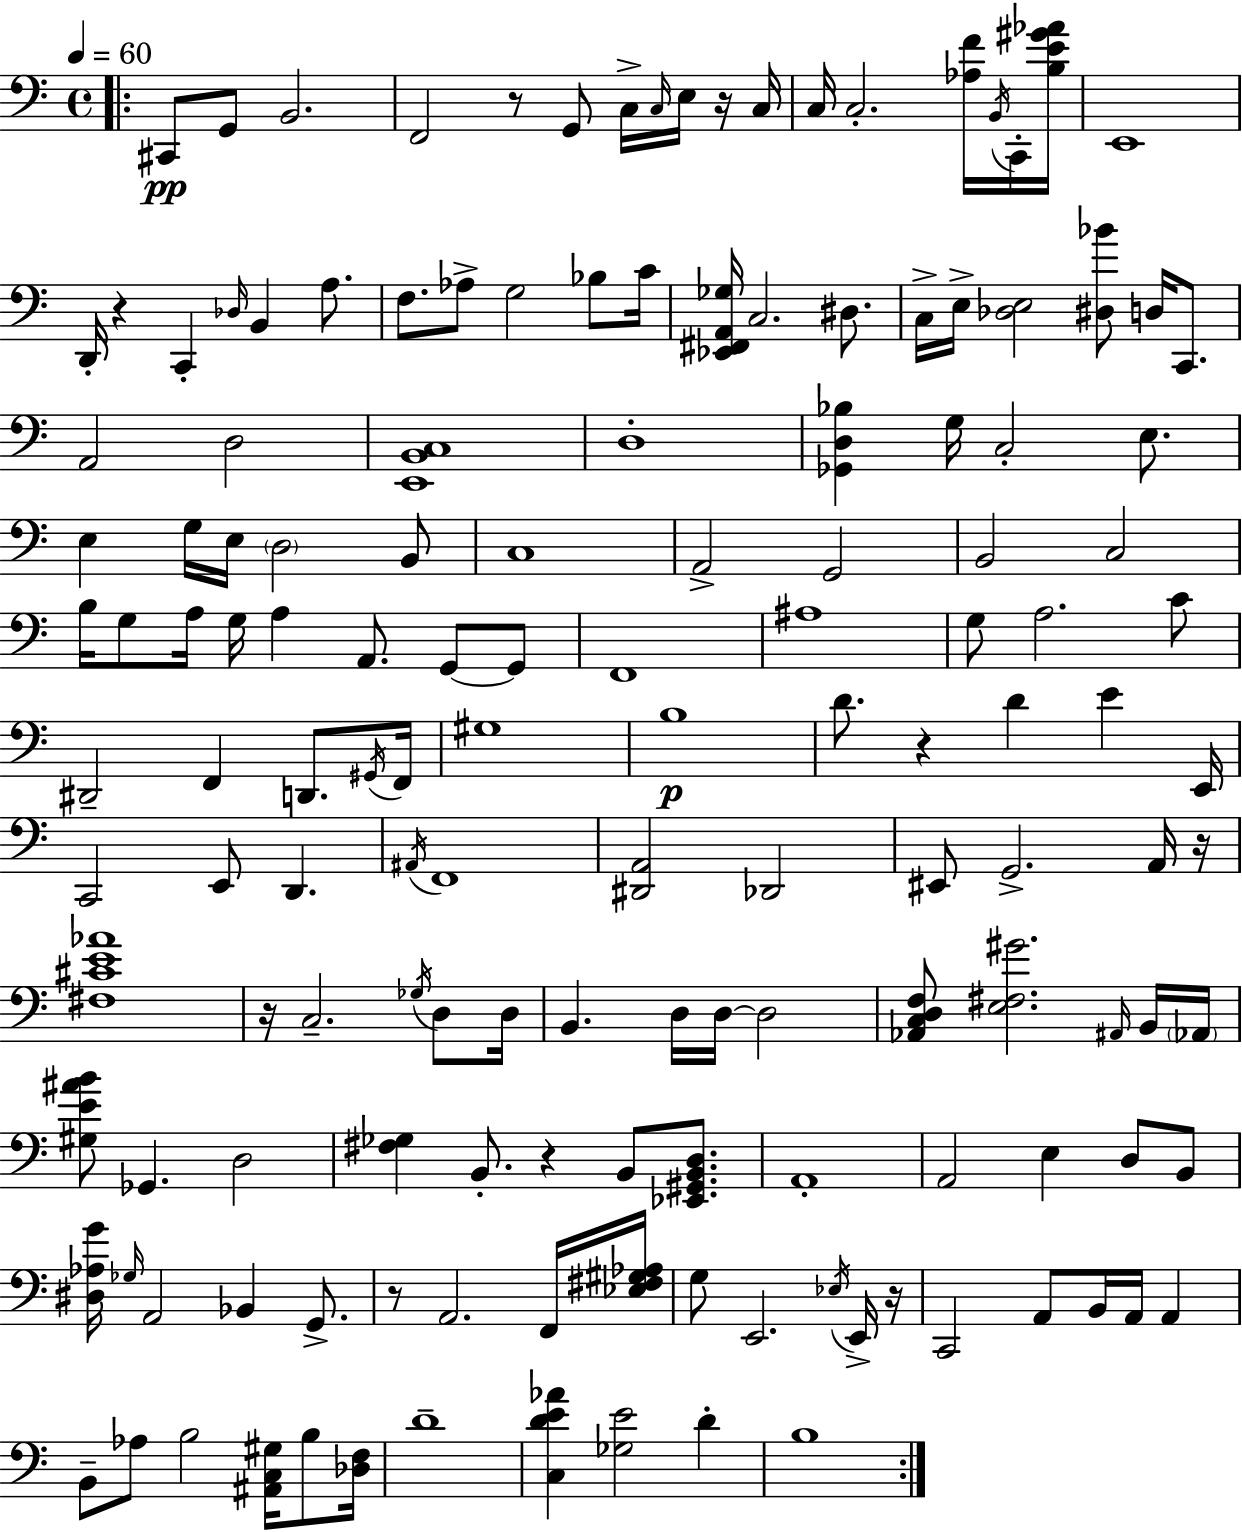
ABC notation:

X:1
T:
M:C
L:1/8
Q:1/4=60
K:C clef=bass
|: !pp!^C,, G,, B,,6 | F,,4 z G,, !accent!C,/2 {C,/2} E,/2 z/2 C,/2 | C,/2 .C,6 [_A,F]/2 {/B,,/2} .C,,/2 [B,E^G_A]/2 | E,,8 |
.D,,/2 z2 .C,,2 {_D,/2} B,,2 A,3/2 | F,3/2 !accent!_A, G,4 _B, C/2 | [_E,,^F,,A,,_G,]/2 C,6 ^D,3/2 | !accent!C,/2 !accent!E,/2 [_D,E,]4 [^D,_B] =D,/2 C,,3/2 |
A,,4 D,4 | [E,,B,,C,]8 | .D,8 | [_G,,D,_B,]2 =G,/2 .C,4 E,3/2 |
E,2 G,/2 E,/2 D,4 B,, | C,8 | !accent!A,,4 G,,4 | B,,4 C,4 |
B,/2 G, A,/2 G,/2 A,2 A,,3/2 G,,- G,, | F,,8 | ^A,8 | G, A,6 C |
!tenuto!^D,,4 F,,2 =D,,3/2 {/^G,,/2} F,,/2 | ^G,8 | !p!B,8 | D3/2 z2 D2 E2 E,,/2 |
C,,4 E,, D,,3 | {/^A,,/2} F,,8 | [^D,,A,,]4 _D,,4 | ^E,, !accent!G,,6 A,,/2 z/2 |
[^F,^CE_A]8 | z/2 !tenuto!C,6 {/_G,/2} D, D,/2 | B,,3 D,/2 D,/2- D,4 | [_A,,C,D,F,] [E,^F,^G]6 {^A,,/2} B,,/2 _A,,/2 |
[^G,E^AB] _G,,3 D,4 | [^F,_G,]2 .B,,3/2 z2 B,, [_E,,^G,,B,,D,]3/2 | .A,,8 | A,,4 E,2 D, B,, |
[^D,_A,G]/2 {_G,/2} =A,,4 _B,,2 !accent!=G,,3/2 | z A,,6 F,,/2 [_E,^F,^G,_A,]/2 | G, E,,6 {/_E,/2} !accent!=E,,/2 z/2 | C,,4 A,, B,,/2 A,,/2 A,,2 |
!tenuto!B,, _A, B,4 [^A,,C,^G,]/2 B, [_D,F,]/2 | !tenuto!D8 | [C,DE_A]2 [_G,E]4 .D2 | B,8 :|